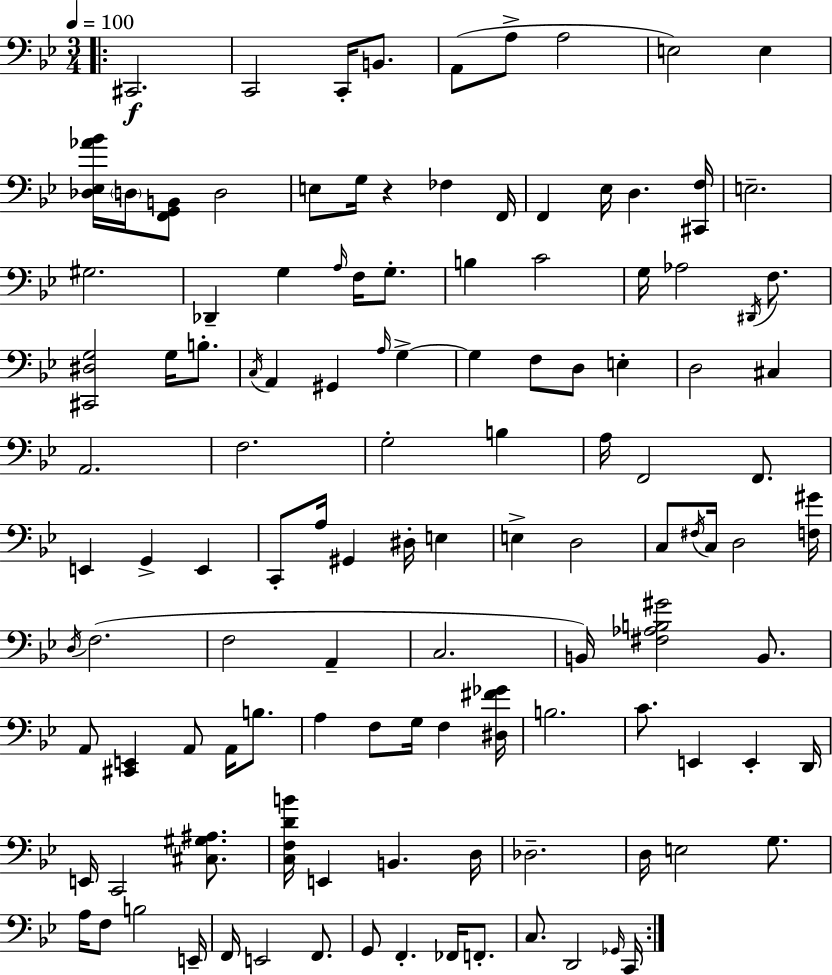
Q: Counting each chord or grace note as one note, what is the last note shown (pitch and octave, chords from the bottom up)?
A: C2